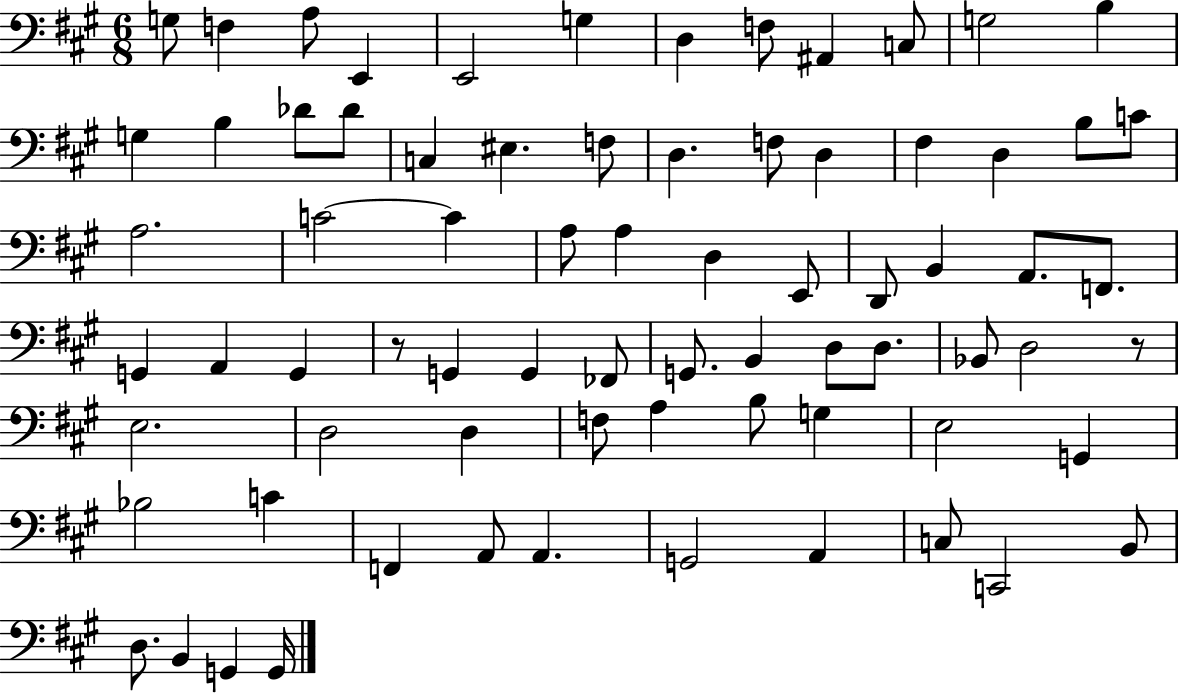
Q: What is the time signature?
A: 6/8